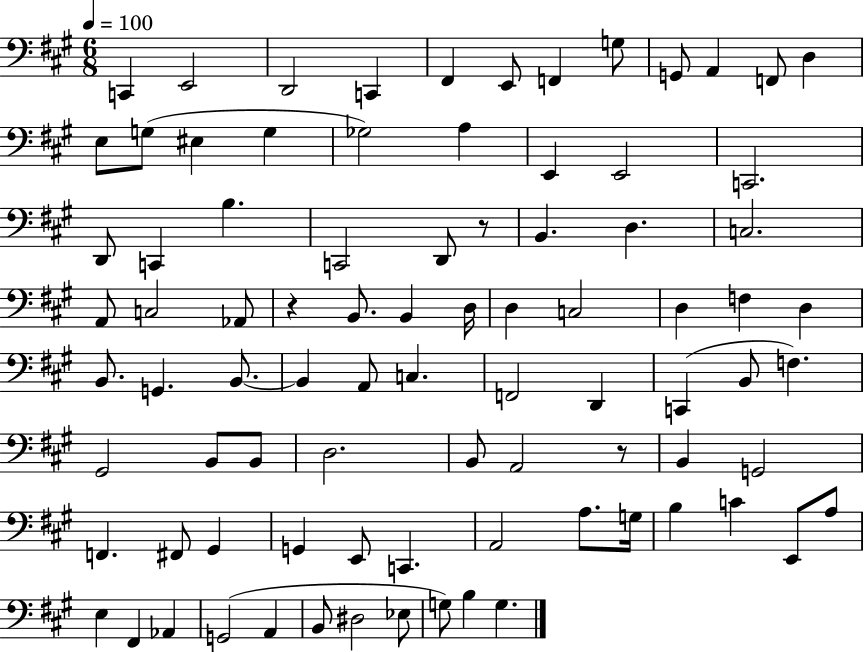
X:1
T:
M:6/8
L:1/8
Q:1/4=100
K:A clef=bass
=C,,2 E,,4 | D,,4 =C,,2 | F,,2 E,, =F,,2 =G, | =G,, A,,2 =F,, D,2 |
E, (=G, ^E,2 =G,2 | _G,4) A,2 | E,,2 E,,4 | =C,,6 |
D,, =C,,2 B,3 | =C,,4 D,, z | B,,3 D,3 | =C,6 |
A,, =C,4 _A,, | z2 B,,3/2 B,,2 D,/2 | D,2 =C,4 | D,2 =F,2 D,2 |
B,,3/2 =G,,3 B,,3/2- | B,,2 A,, =C,3 | =F,,4 D,,2 | (=C,,2 B,, =F,3) |
G,,4 B,, B,, | D,6 | B,, A,,4 z | B,,2 =G,,4 |
=F,,3 ^F,, G,,2 | =G,,2 E,, =C,,3 | A,,4 A,3/2 =G,/2 | B,2 =C2 E,, A, |
E,2 F,,2 _A,,2 | (=G,,4 A,,2 | B,, ^D,4 _E, | =G,) B,2 =G,3 |]